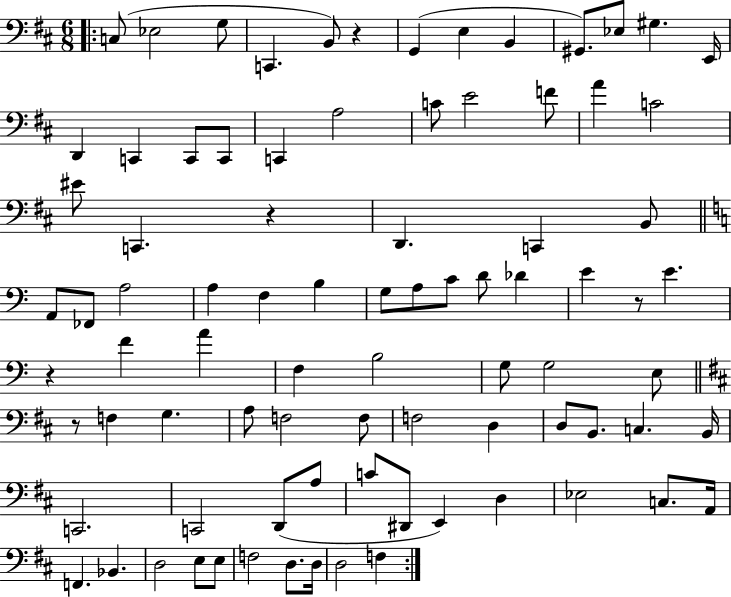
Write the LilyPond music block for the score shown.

{
  \clef bass
  \numericTimeSignature
  \time 6/8
  \key d \major
  \repeat volta 2 { \bar ".|:" c8( ees2 g8 | c,4. b,8) r4 | g,4( e4 b,4 | gis,8.) ees8 gis4. e,16 | \break d,4 c,4 c,8 c,8 | c,4 a2 | c'8 e'2 f'8 | a'4 c'2 | \break eis'8 c,4. r4 | d,4. c,4 b,8 | \bar "||" \break \key c \major a,8 fes,8 a2 | a4 f4 b4 | g8 a8 c'8 d'8 des'4 | e'4 r8 e'4. | \break r4 f'4 a'4 | f4 b2 | g8 g2 e8 | \bar "||" \break \key b \minor r8 f4 g4. | a8 f2 f8 | f2 d4 | d8 b,8. c4. b,16 | \break c,2. | c,2 d,8( a8 | c'8 dis,8 e,4) d4 | ees2 c8. a,16 | \break f,4. bes,4. | d2 e8 e8 | f2 d8. d16 | d2 f4 | \break }
}